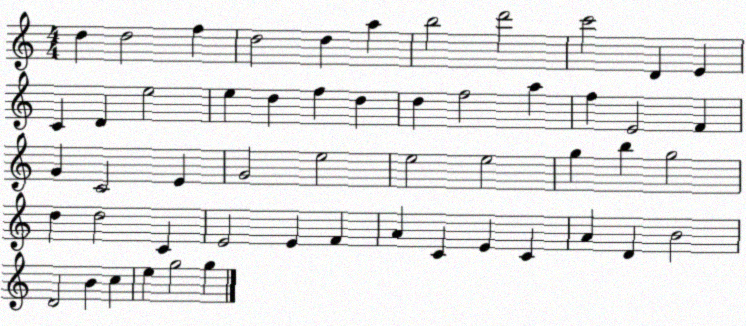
X:1
T:
M:4/4
L:1/8
K:C
d2 d4 f2 | d4 d2 a2 | b4 d'4 | c'4 D2 E2 |
C2 D2 e4 | e2 d2 f2 d2 | d2 f4 a2 | f2 E4 F2 |
G2 C4 E2 | G4 e4 | e4 e4 | g2 b2 g4 |
d2 d4 C2 | E4 E2 F2 | A2 C2 E2 C2 | A2 D2 B4 |
D4 B2 c2 | e2 g4 g2 |]